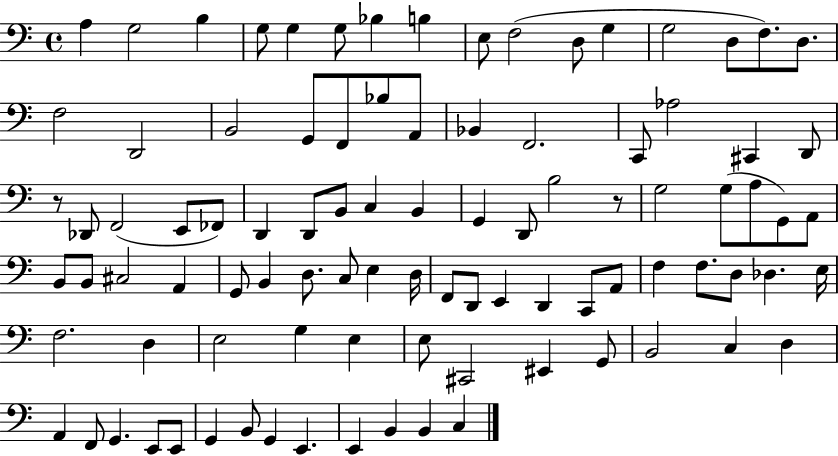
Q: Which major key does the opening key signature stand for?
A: C major